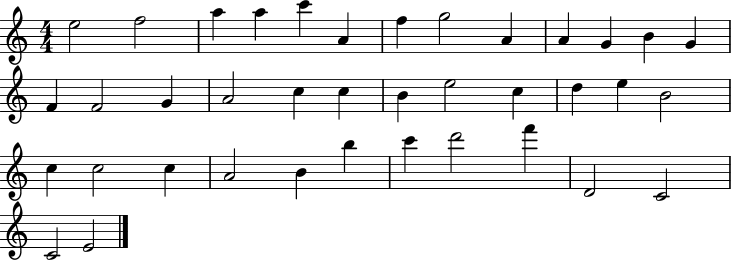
X:1
T:
M:4/4
L:1/8
K:C
e4 f4 | a2 a2 c'2 A2 | f2 g4 A2 | A2 G2 B2 G2 |
F2 F4 G2 | A4 c2 c2 | B2 e4 c2 | d2 e2 B4 |
c2 c4 c2 | A4 B2 b2 | c'2 d'4 f'2 | D4 C4 |
C4 E4 |]